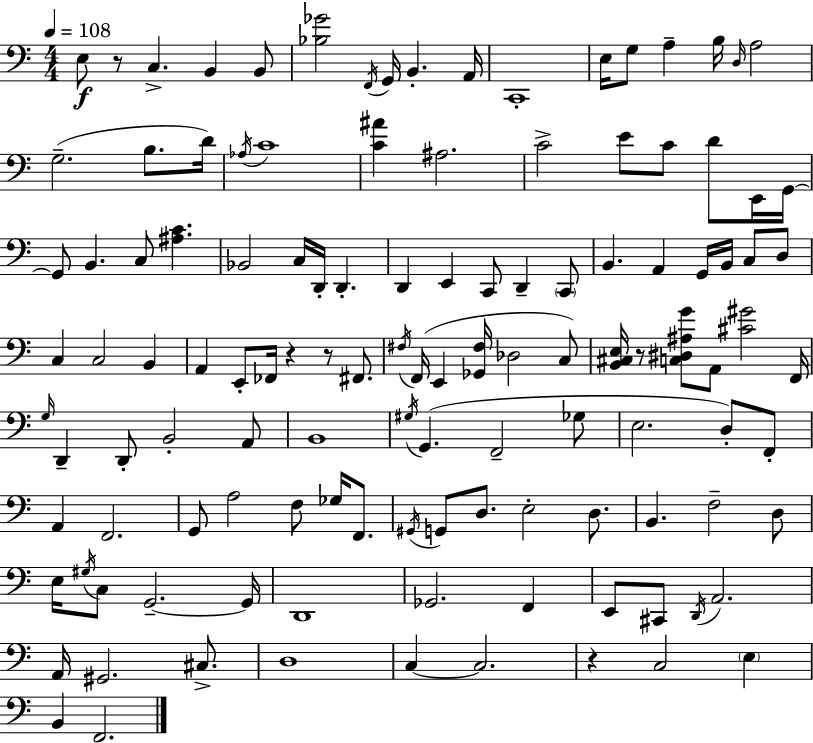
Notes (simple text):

E3/e R/e C3/q. B2/q B2/e [Bb3,Gb4]/h {F2/s} G2/s B2/q. A2/s C2/w E3/s G3/e A3/q B3/s {D3/s} A3/h G3/h. B3/e. D4/s {Ab3/s} C4/w [C4,A#4]/q A#3/h. C4/h E4/e C4/e D4/e E2/s G2/s G2/e B2/q. C3/e [A#3,C4]/q. Bb2/h C3/s D2/s D2/q. D2/q E2/q C2/e D2/q C2/e B2/q. A2/q G2/s B2/s C3/e D3/e C3/q C3/h B2/q A2/q E2/e Fb2/s R/q R/e F#2/e. {F#3/s} F2/s E2/q [Gb2,F#3]/s Db3/h C3/e [B2,C#3,E3]/s R/e [C3,D#3,A#3,G4]/e A2/e [C#4,G#4]/h F2/s {G3/s} D2/q D2/e B2/h A2/e B2/w {G#3/s} G2/q. F2/h Gb3/e E3/h. D3/e F2/e A2/q F2/h. G2/e A3/h F3/e Gb3/s F2/e. {G#2/s} G2/e D3/e. E3/h D3/e. B2/q. F3/h D3/e E3/s {G#3/s} C3/e G2/h. G2/s D2/w Gb2/h. F2/q E2/e C#2/e {D2/s} A2/h. A2/s G#2/h. C#3/e. D3/w C3/q C3/h. R/q C3/h E3/q B2/q F2/h.